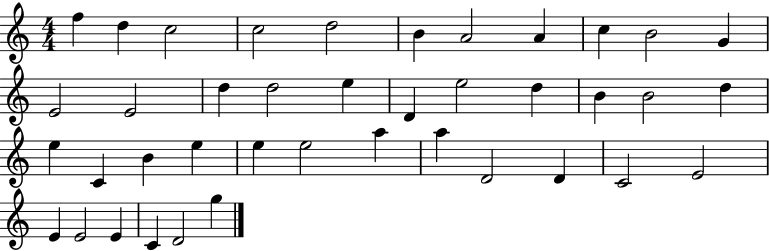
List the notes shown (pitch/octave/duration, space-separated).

F5/q D5/q C5/h C5/h D5/h B4/q A4/h A4/q C5/q B4/h G4/q E4/h E4/h D5/q D5/h E5/q D4/q E5/h D5/q B4/q B4/h D5/q E5/q C4/q B4/q E5/q E5/q E5/h A5/q A5/q D4/h D4/q C4/h E4/h E4/q E4/h E4/q C4/q D4/h G5/q